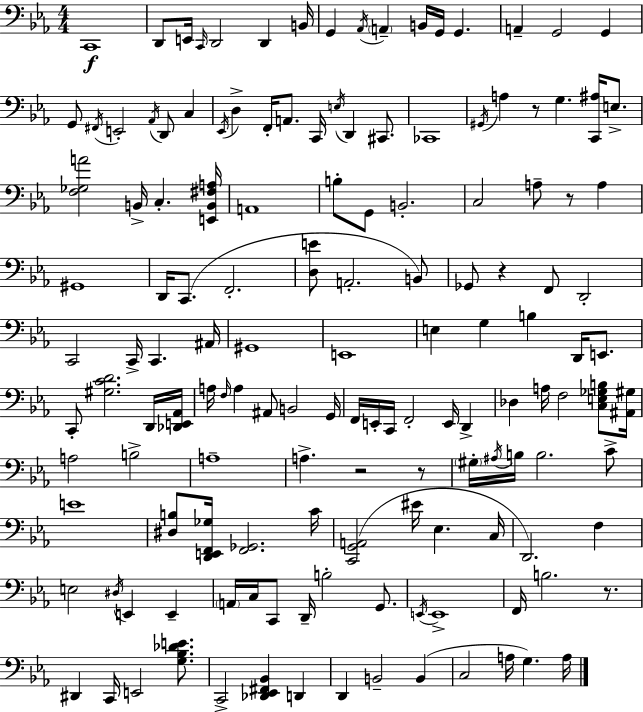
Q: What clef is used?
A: bass